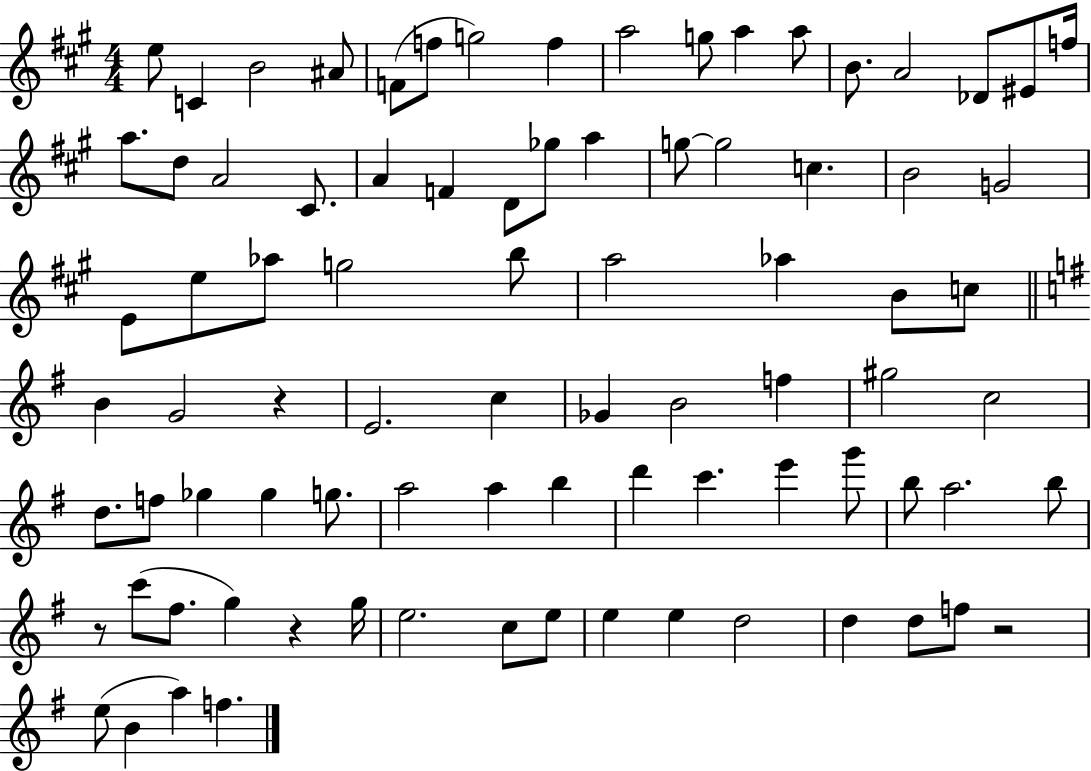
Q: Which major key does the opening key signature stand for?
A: A major